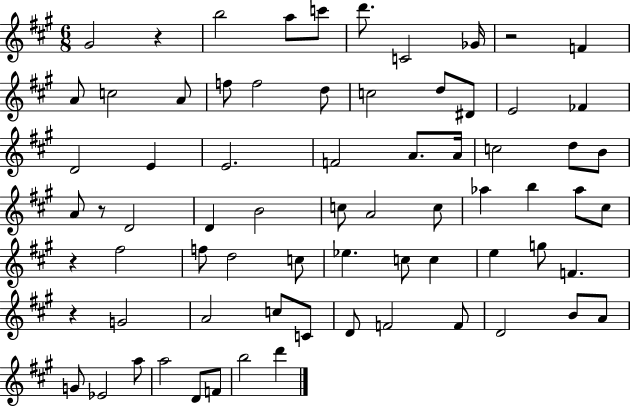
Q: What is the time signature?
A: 6/8